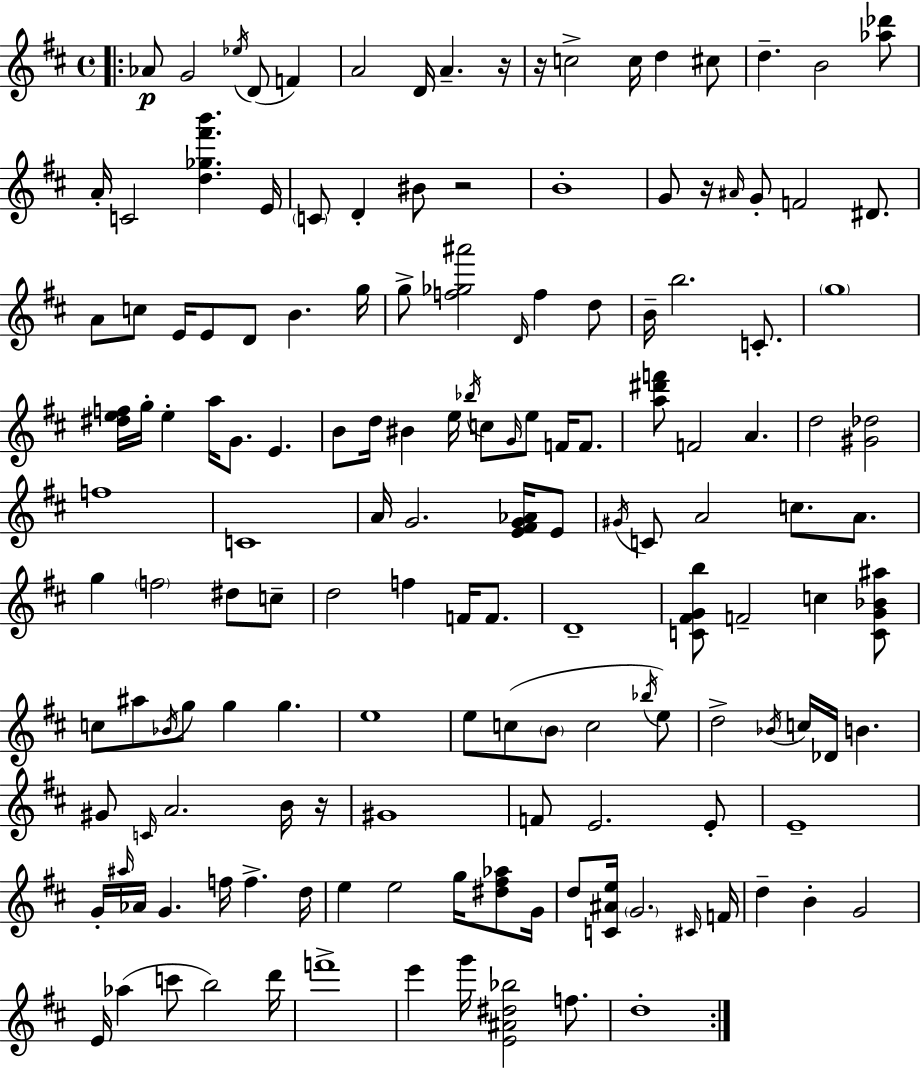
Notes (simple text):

Ab4/e G4/h {Eb5/s} D4/e F4/q A4/h D4/s A4/q. R/s R/s C5/h C5/s D5/q C#5/e D5/q. B4/h [Ab5,Db6]/e A4/s C4/h [D5,Gb5,F#6,B6]/q. E4/s C4/e D4/q B#4/e R/h B4/w G4/e R/s {A#4/s} G4/e F4/h D#4/e. A4/e C5/e E4/s E4/e D4/e B4/q. G5/s G5/e [F5,Gb5,A#6]/h {D4/s} F5/q D5/e B4/s B5/h. C4/e. G5/w [D#5,E5,F5]/s G5/s E5/q A5/s G4/e. E4/q. B4/e D5/s B#4/q E5/s {Bb5/s} C5/e {G4/s} E5/e F4/s F4/e. [A5,D#6,F6]/e F4/h A4/q. D5/h [G#4,Db5]/h F5/w C4/w A4/s G4/h. [E4,F#4,G4,Ab4]/s E4/e {G#4/s} C4/e A4/h C5/e. A4/e. G5/q F5/h D#5/e C5/e D5/h F5/q F4/s F4/e. D4/w [C4,F#4,G4,B5]/e F4/h C5/q [C4,G4,Bb4,A#5]/e C5/e A#5/e {Bb4/s} G5/e G5/q G5/q. E5/w E5/e C5/e B4/e C5/h {Bb5/s} E5/e D5/h {Bb4/s} C5/s Db4/s B4/q. G#4/e {C4/s} A4/h. B4/s R/s G#4/w F4/e E4/h. E4/e E4/w G4/s {A#5/s} Ab4/s G4/q. F5/s F5/q. D5/s E5/q E5/h G5/s [D#5,F#5,Ab5]/e G4/s D5/e [C4,A#4,E5]/s G4/h. {C#4/s} F4/s D5/q B4/q G4/h E4/s Ab5/q C6/e B5/h D6/s F6/w E6/q G6/s [E4,A#4,D#5,Bb5]/h F5/e. D5/w